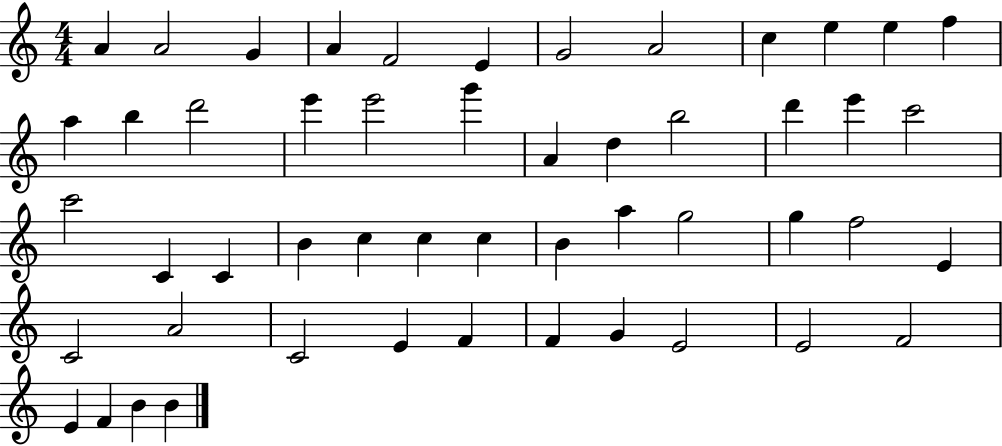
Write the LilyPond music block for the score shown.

{
  \clef treble
  \numericTimeSignature
  \time 4/4
  \key c \major
  a'4 a'2 g'4 | a'4 f'2 e'4 | g'2 a'2 | c''4 e''4 e''4 f''4 | \break a''4 b''4 d'''2 | e'''4 e'''2 g'''4 | a'4 d''4 b''2 | d'''4 e'''4 c'''2 | \break c'''2 c'4 c'4 | b'4 c''4 c''4 c''4 | b'4 a''4 g''2 | g''4 f''2 e'4 | \break c'2 a'2 | c'2 e'4 f'4 | f'4 g'4 e'2 | e'2 f'2 | \break e'4 f'4 b'4 b'4 | \bar "|."
}